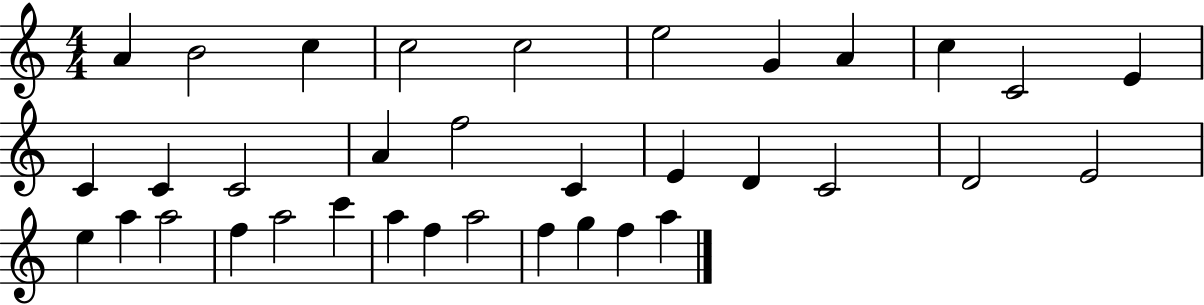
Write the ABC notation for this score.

X:1
T:
M:4/4
L:1/8
K:C
A2 B4 c2 | c4 c4 | e4 G2 A2 | c2 C4 E2 |
C2 C2 C4 | A2 f4 C2 | E2 D2 C4 | D4 E4 |
e2 a2 a4 | f2 a4 c'2 | a2 f2 a4 | f2 g2 f2 a2 |]